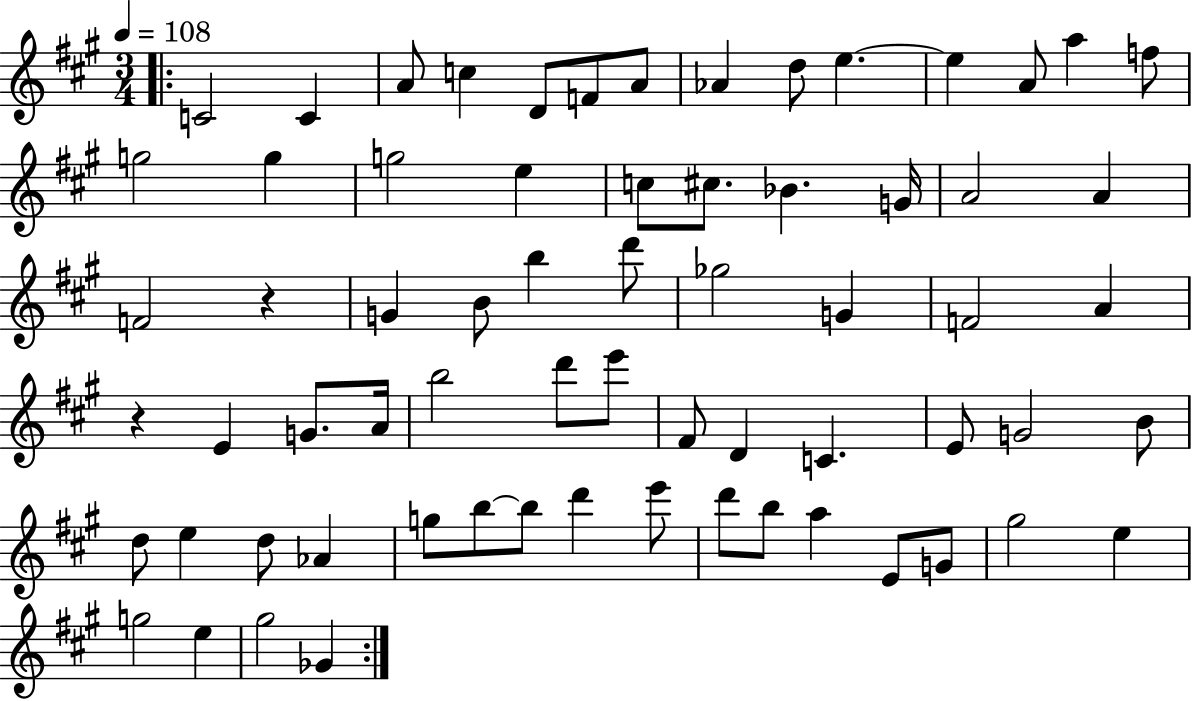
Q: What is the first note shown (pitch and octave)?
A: C4